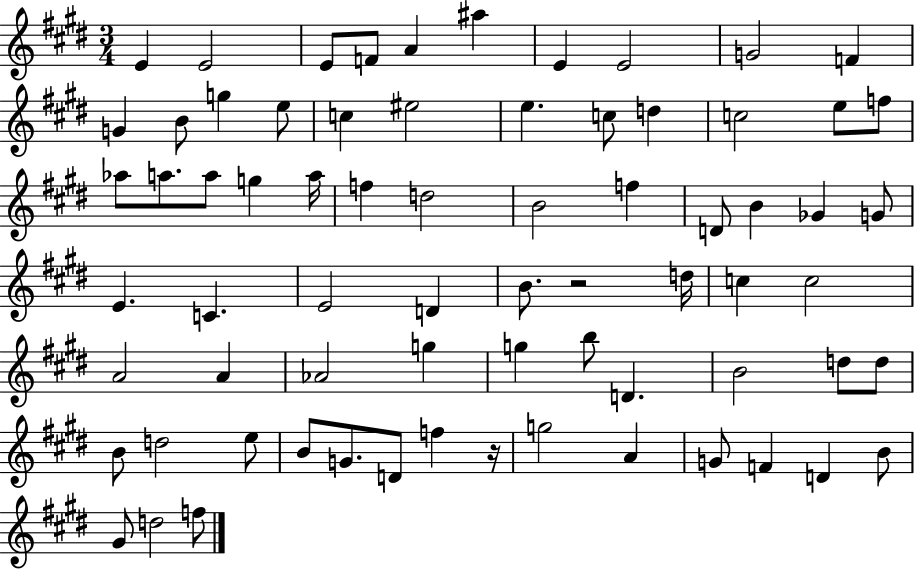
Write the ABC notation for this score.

X:1
T:
M:3/4
L:1/8
K:E
E2 E4 | E =F A2 ^a2 | E2 E4 | =G4 =F2 |
=G2 B =g2 e | =c2 ^e4 | e3 =c =d2 | =c4 e =f |
_a =a3/2 =a =g2 =a/2 | =f2 =d4 | B4 =f2 | =D B2 _G2 =G |
E3 =C3 | E4 =D2 | B3/2 z4 =d/2 | =c2 =c4 |
A4 A2 | _A4 =g2 | =g2 b =D3 | B4 =d =d |
B =d4 e | B =G3/2 =D =f2 z/2 | =g4 A2 | =G =F2 =D2 B |
G =d4 =f |]